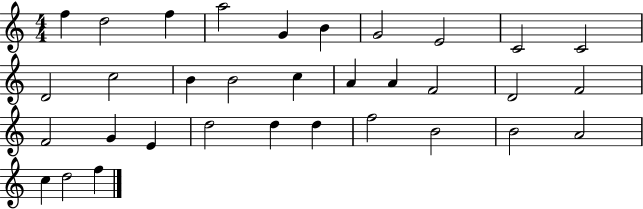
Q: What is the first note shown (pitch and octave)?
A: F5